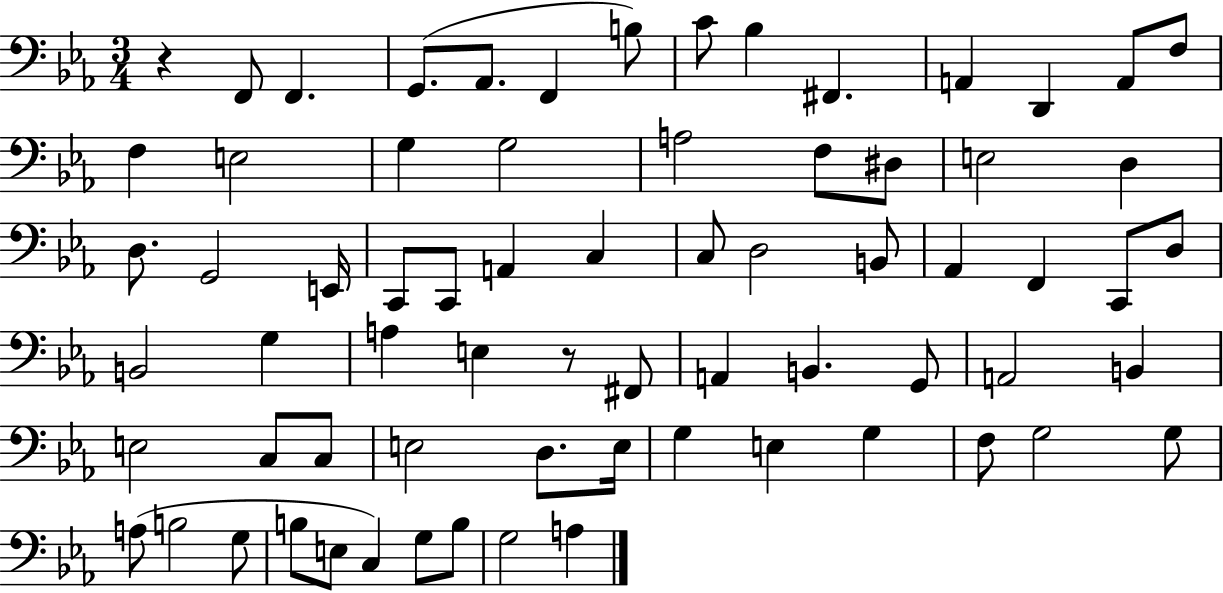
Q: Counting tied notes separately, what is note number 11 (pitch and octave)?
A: D2